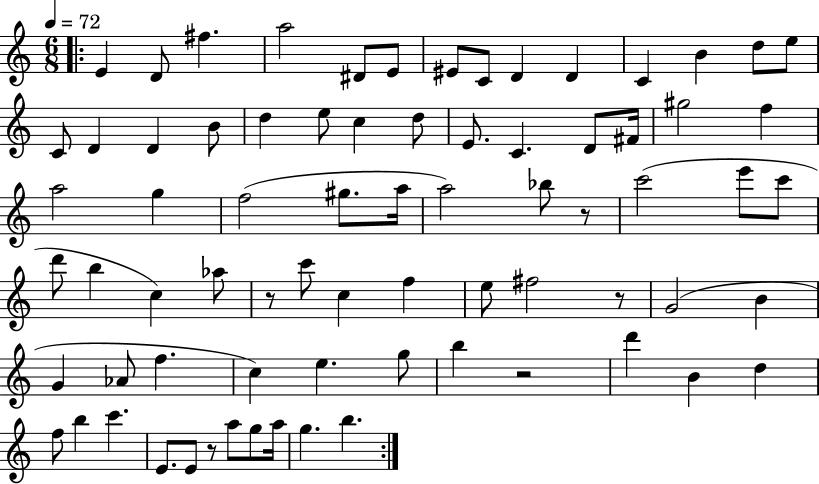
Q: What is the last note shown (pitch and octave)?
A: B5